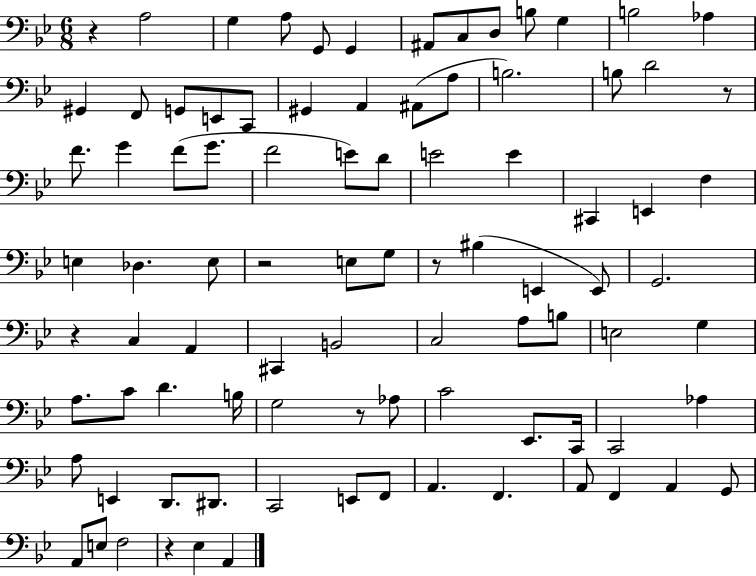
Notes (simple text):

R/q A3/h G3/q A3/e G2/e G2/q A#2/e C3/e D3/e B3/e G3/q B3/h Ab3/q G#2/q F2/e G2/e E2/e C2/e G#2/q A2/q A#2/e A3/e B3/h. B3/e D4/h R/e F4/e. G4/q F4/e G4/e. F4/h E4/e D4/e E4/h E4/q C#2/q E2/q F3/q E3/q Db3/q. E3/e R/h E3/e G3/e R/e B#3/q E2/q E2/e G2/h. R/q C3/q A2/q C#2/q B2/h C3/h A3/e B3/e E3/h G3/q A3/e. C4/e D4/q. B3/s G3/h R/e Ab3/e C4/h Eb2/e. C2/s C2/h Ab3/q A3/e E2/q D2/e. D#2/e. C2/h E2/e F2/e A2/q. F2/q. A2/e F2/q A2/q G2/e A2/e E3/e F3/h R/q Eb3/q A2/q